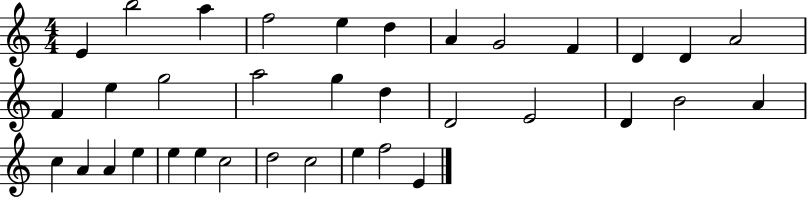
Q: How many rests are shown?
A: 0